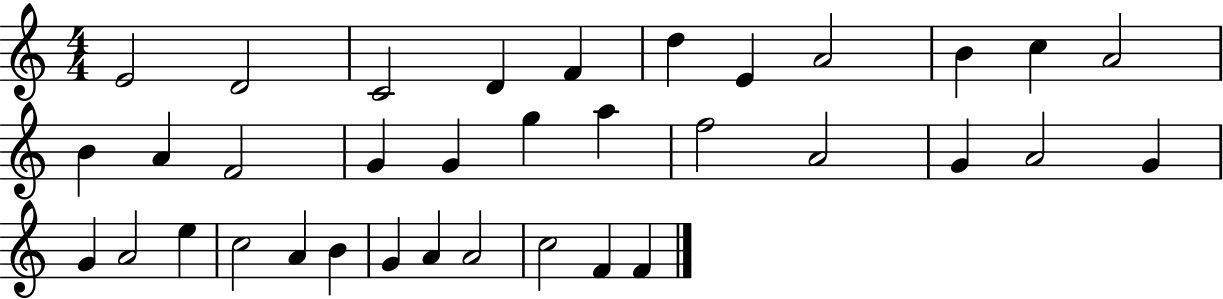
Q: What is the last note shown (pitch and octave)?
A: F4